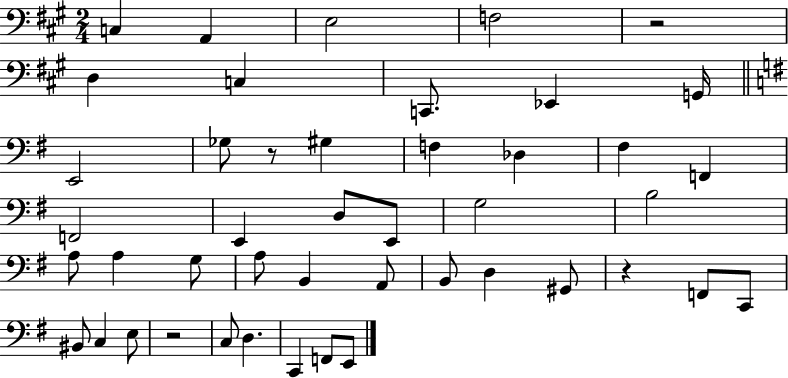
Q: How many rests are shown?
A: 4